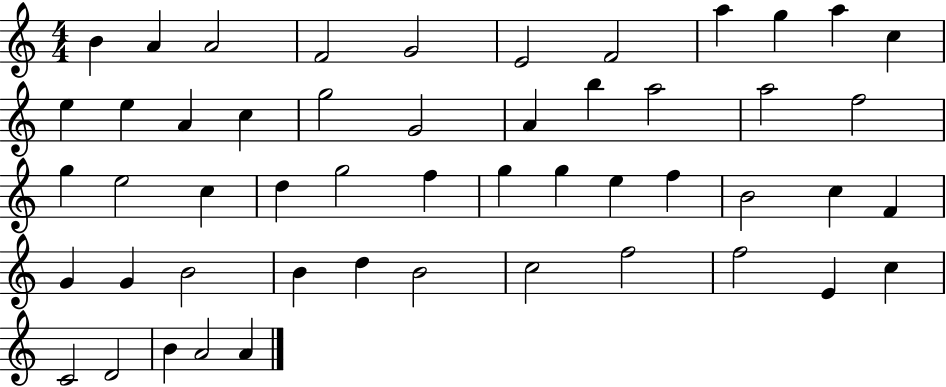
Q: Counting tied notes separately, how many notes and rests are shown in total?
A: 51